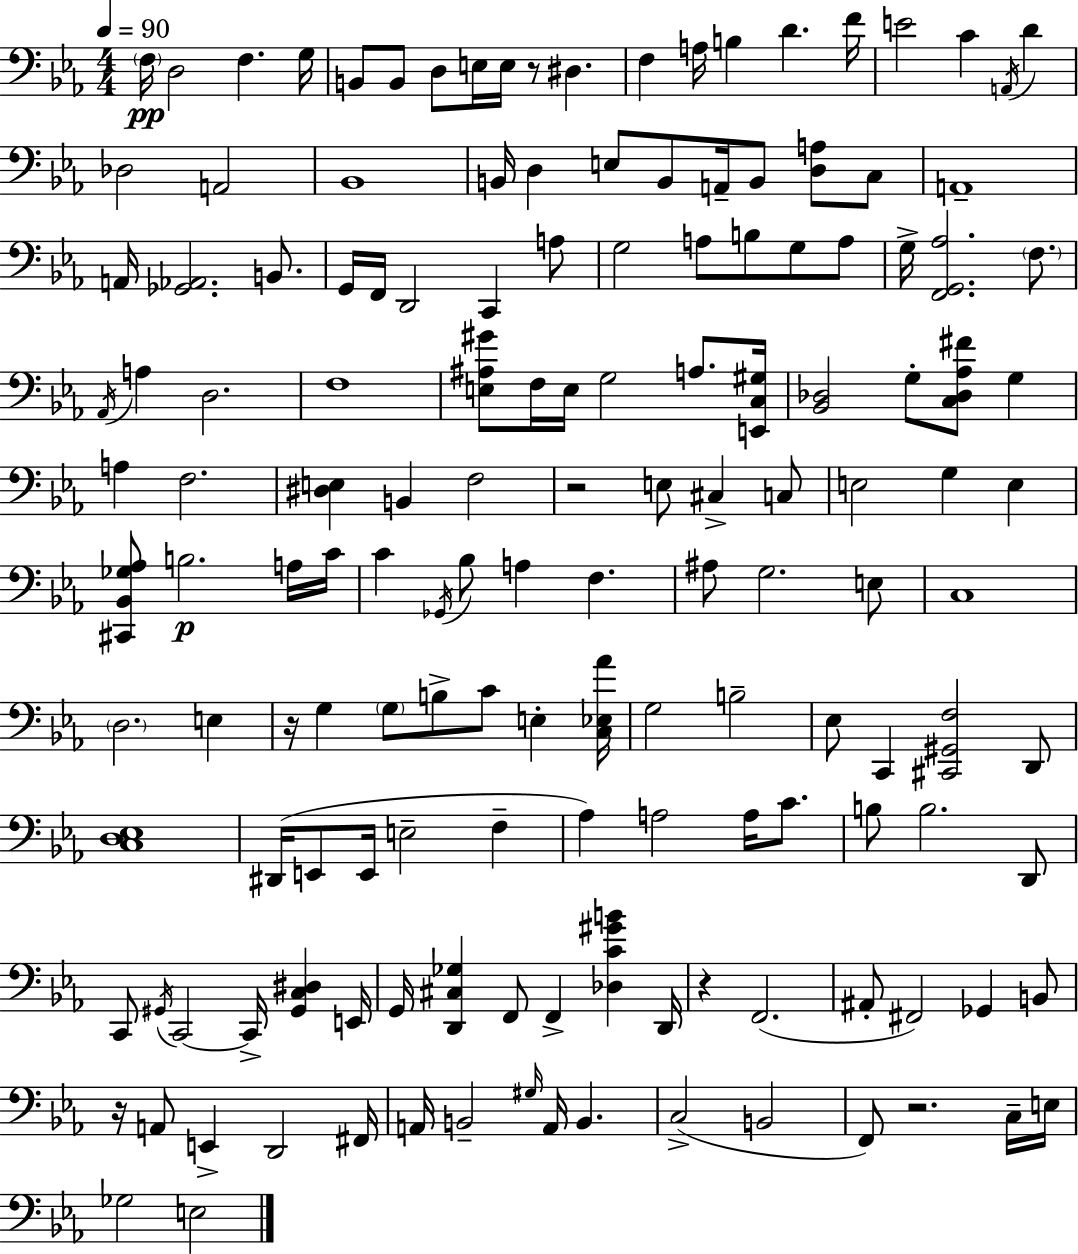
F3/s D3/h F3/q. G3/s B2/e B2/e D3/e E3/s E3/s R/e D#3/q. F3/q A3/s B3/q D4/q. F4/s E4/h C4/q {A2/s} D4/q Db3/h A2/h Bb2/w B2/s D3/q E3/e B2/e A2/s B2/e [D3,A3]/e C3/e A2/w A2/s [Gb2,Ab2]/h. B2/e. G2/s F2/s D2/h C2/q A3/e G3/h A3/e B3/e G3/e A3/e G3/s [F2,G2,Ab3]/h. F3/e. {Ab2/s} A3/q D3/h. F3/w [E3,A#3,G#4]/e F3/s E3/s G3/h A3/e. [E2,C3,G#3]/s [Bb2,Db3]/h G3/e [C3,Db3,Ab3,F#4]/e G3/q A3/q F3/h. [D#3,E3]/q B2/q F3/h R/h E3/e C#3/q C3/e E3/h G3/q E3/q [C#2,Bb2,Gb3,Ab3]/e B3/h. A3/s C4/s C4/q {Gb2/s} Bb3/e A3/q F3/q. A#3/e G3/h. E3/e C3/w D3/h. E3/q R/s G3/q G3/e B3/e C4/e E3/q [C3,Eb3,Ab4]/s G3/h B3/h Eb3/e C2/q [C#2,G#2,F3]/h D2/e [C3,D3,Eb3]/w D#2/s E2/e E2/s E3/h F3/q Ab3/q A3/h A3/s C4/e. B3/e B3/h. D2/e C2/e {G#2/s} C2/h C2/s [G#2,C3,D#3]/q E2/s G2/s [D2,C#3,Gb3]/q F2/e F2/q [Db3,C4,G#4,B4]/q D2/s R/q F2/h. A#2/e F#2/h Gb2/q B2/e R/s A2/e E2/q D2/h F#2/s A2/s B2/h {G#3/s} A2/s B2/q. C3/h B2/h F2/e R/h. C3/s E3/s Gb3/h E3/h